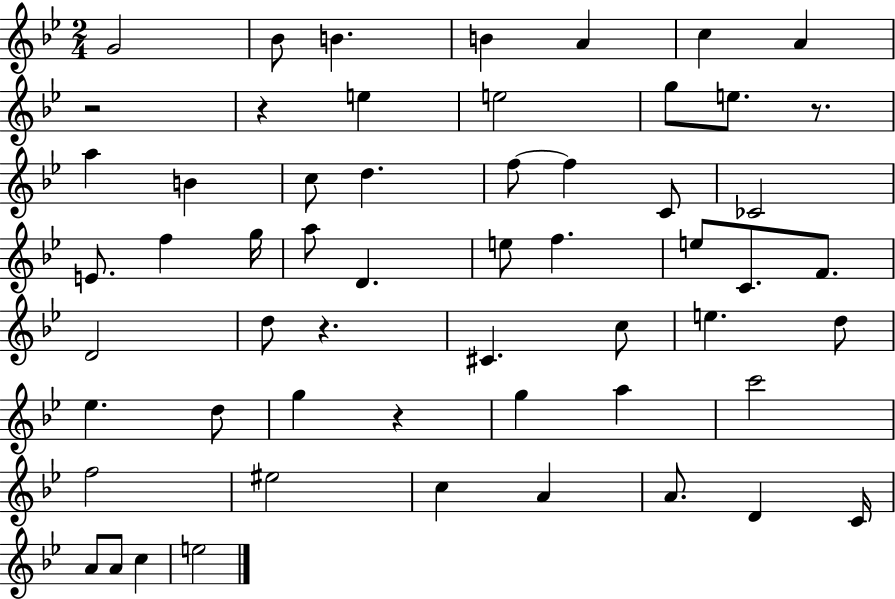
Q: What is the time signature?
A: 2/4